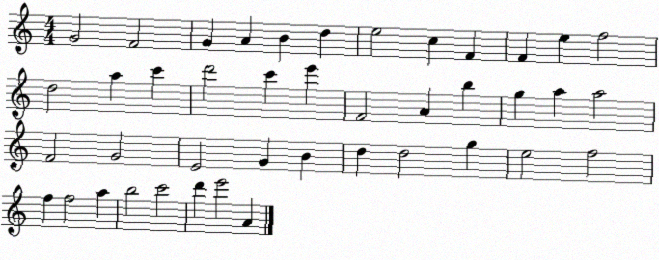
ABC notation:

X:1
T:
M:4/4
L:1/8
K:C
G4 F4 | G2 A2 B2 d2 | e4 c2 F2 | F2 e2 f4 |
d4 a2 c'2 | d'4 c'2 e'2 | F4 A2 b2 | g2 a2 a4 |
F4 G4 | E4 G2 B2 | d2 d4 g2 | e4 f4 |
f2 f4 a2 | b4 c'4 | d'2 e'4 A2 |]